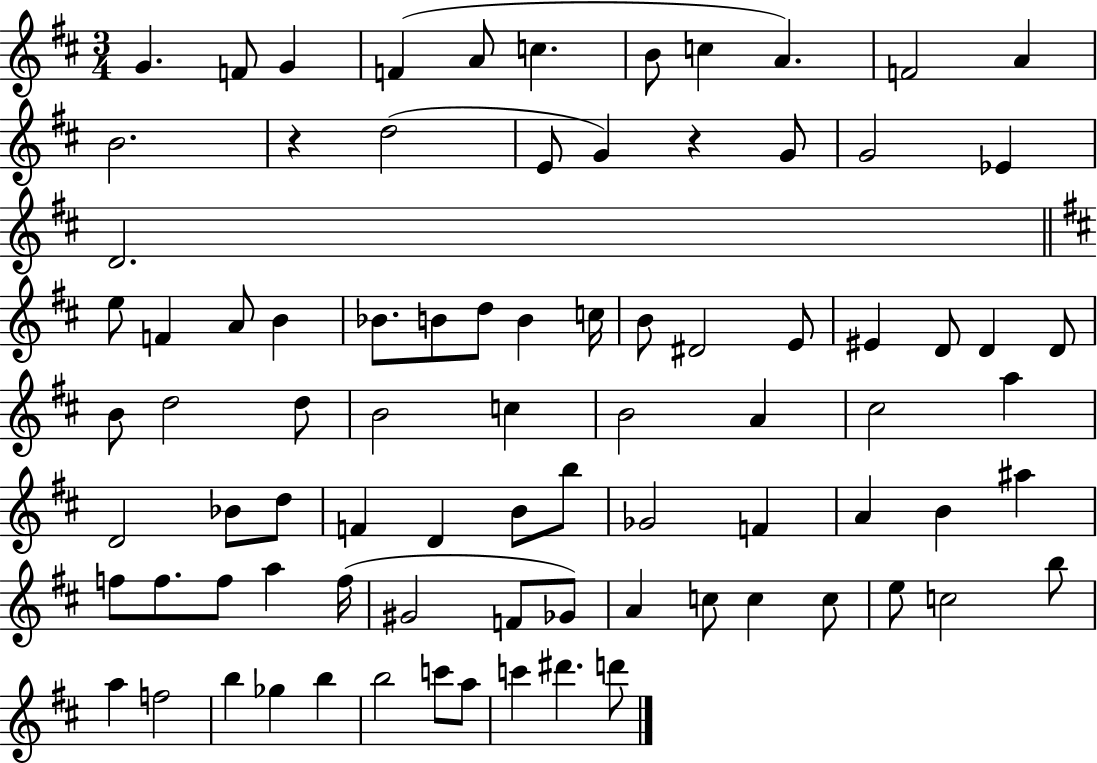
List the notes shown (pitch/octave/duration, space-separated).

G4/q. F4/e G4/q F4/q A4/e C5/q. B4/e C5/q A4/q. F4/h A4/q B4/h. R/q D5/h E4/e G4/q R/q G4/e G4/h Eb4/q D4/h. E5/e F4/q A4/e B4/q Bb4/e. B4/e D5/e B4/q C5/s B4/e D#4/h E4/e E#4/q D4/e D4/q D4/e B4/e D5/h D5/e B4/h C5/q B4/h A4/q C#5/h A5/q D4/h Bb4/e D5/e F4/q D4/q B4/e B5/e Gb4/h F4/q A4/q B4/q A#5/q F5/e F5/e. F5/e A5/q F5/s G#4/h F4/e Gb4/e A4/q C5/e C5/q C5/e E5/e C5/h B5/e A5/q F5/h B5/q Gb5/q B5/q B5/h C6/e A5/e C6/q D#6/q. D6/e